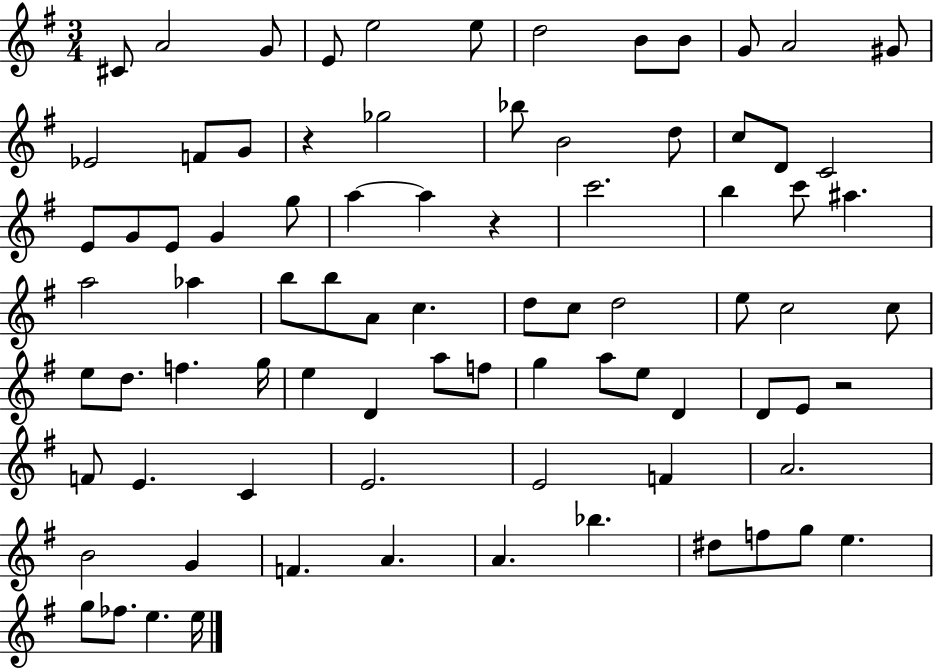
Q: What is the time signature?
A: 3/4